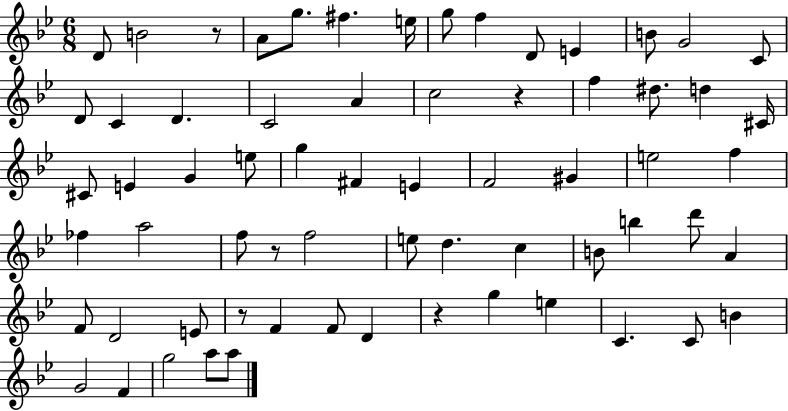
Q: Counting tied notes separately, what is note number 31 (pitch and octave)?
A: F4